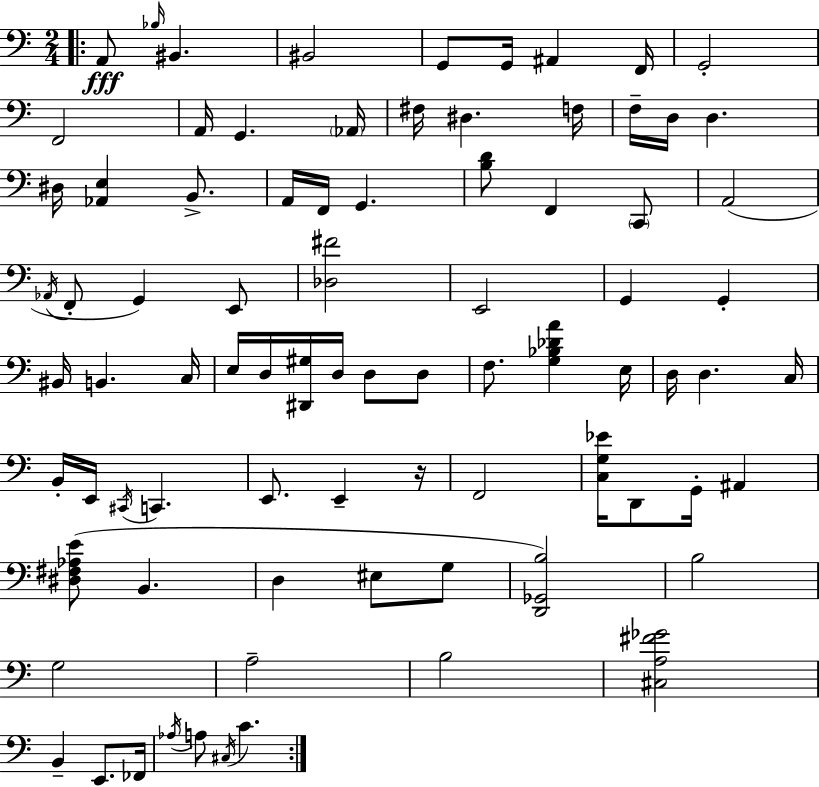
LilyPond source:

{
  \clef bass
  \numericTimeSignature
  \time 2/4
  \key c \major
  \repeat volta 2 { \bar ".|:" a,8\fff \grace { bes16 } bis,4. | bis,2 | g,8 g,16 ais,4 f,16 | g,2-. | \break f,2 | a,16 g,4. \parenthesize aes,16 | fis16 dis4. f16 | f16-- d16 d4. | \break dis16 <aes, e>4 b,8.-> | a,16 f,16 g,4. | <b d'>8 f,4 \parenthesize c,8 | a,2( | \break \acciaccatura { aes,16 } f,8-. g,4) e,8 | <des fis'>2 | e,2 | g,4 g,4-. | \break bis,16 b,4. c16 | e16 d16 <dis, gis>16 d16 d8 d8 | f8. <g bes des' a'>4 e16 | d16 d4. c16 | \break b,16-. e,16 \acciaccatura { cis,16 } c,4. | e,8. e,4-- r16 | f,2 | <c g ees'>16 d,8 g,16-. ais,4 | \break <dis fis aes e'>8( b,4. | d4 eis8 g8 | <d, ges, b>2) | b2 | \break g2 | a2-- | b2 | <cis a fis' ges'>2 | \break b,4-- e,8. fes,16 | \acciaccatura { aes16 } a8 \acciaccatura { cis16 } c'4. | }
}